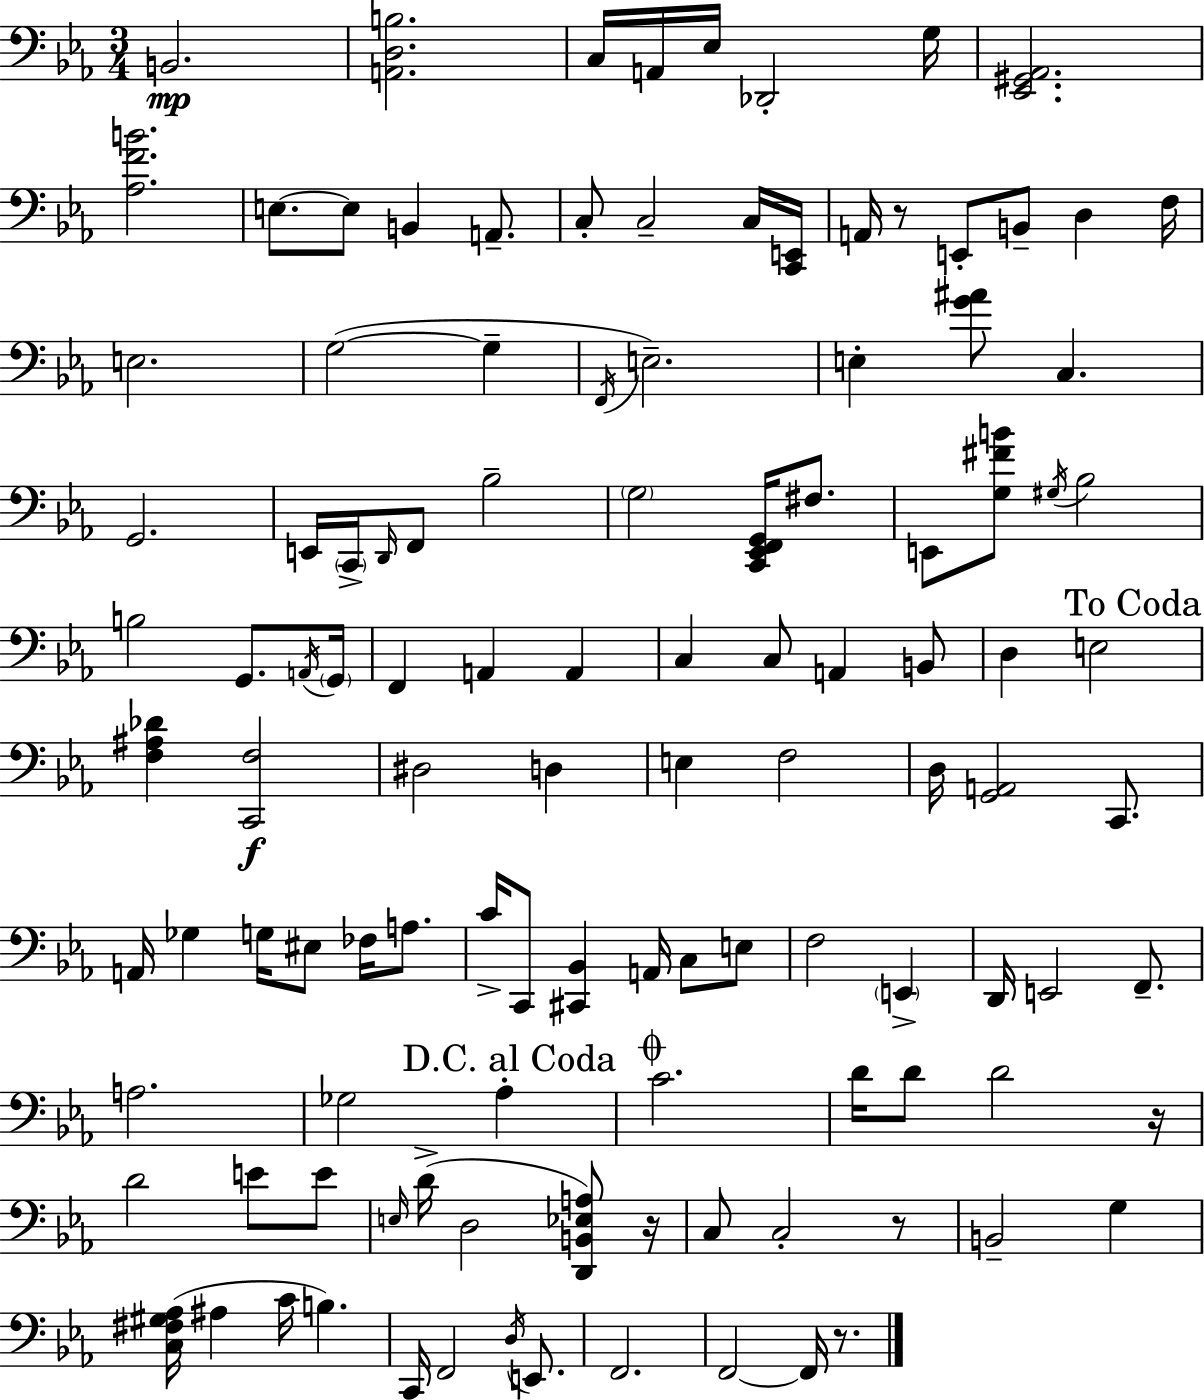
{
  \clef bass
  \numericTimeSignature
  \time 3/4
  \key ees \major
  b,2.\mp | <a, d b>2. | c16 a,16 ees16 des,2-. g16 | <ees, gis, aes,>2. | \break <aes f' b'>2. | e8.~ e8 b,4 a,8.-- | c8-. c2-- c16 <c, e,>16 | a,16 r8 e,8-. b,8-- d4 f16 | \break e2. | g2~( g4-- | \acciaccatura { f,16 } e2.--) | e4-. <g' ais'>8 c4. | \break g,2. | e,16 \parenthesize c,16-> \grace { d,16 } f,8 bes2-- | \parenthesize g2 <c, ees, f, g,>16 fis8. | e,8 <g fis' b'>8 \acciaccatura { gis16 } bes2 | \break b2 g,8. \acciaccatura { a,16 } \parenthesize g,16 | f,4 a,4 a,4 | c4 c8 a,4 b,8 | d4 e2 | \break \once \override Score.RehearsalMark.break-visibility = #begin-of-line-invisible \once \override Score.RehearsalMark.self-alignment-X = #RIGHT \mark "To Coda" <f ais des'>4 <c, f>2\f | dis2 d4 | e4 f2 | d16 <g, a,>2 c,8. | \break a,16 ges4 g16 eis8 fes16 a8. | c'16-> c,8 <cis, bes,>4 a,16 c8 e8 | f2 \parenthesize e,4-> | d,16 e,2 f,8.-- | \break a2. | ges2 aes4-. | \once \override Score.RehearsalMark.break-visibility = #begin-of-line-invisible \once \override Score.RehearsalMark.self-alignment-X = #RIGHT \mark "D.C. al Coda" <>^\markup { \musicglyph "scripts.coda" } c'2. | d'16 d'8 d'2 r16 | \break d'2 e'8 e'8 | \grace { e16 }( d'16-> d2 <d, b, ees a>8) r16 | c8 c2-. r8 | b,2-- g4 | \break <c fis gis aes>16( ais4 c'16 b4.) | c,16 f,2 \acciaccatura { d16 } e,8. | f,2. | f,2~ f,16 r8. | \break \bar "|."
}